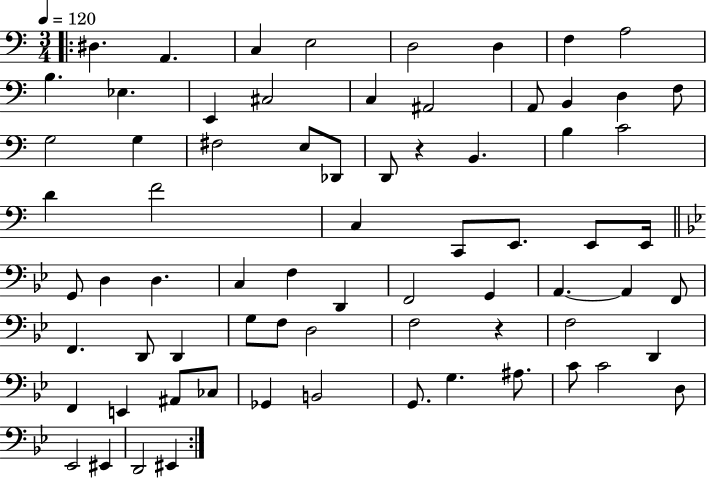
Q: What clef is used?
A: bass